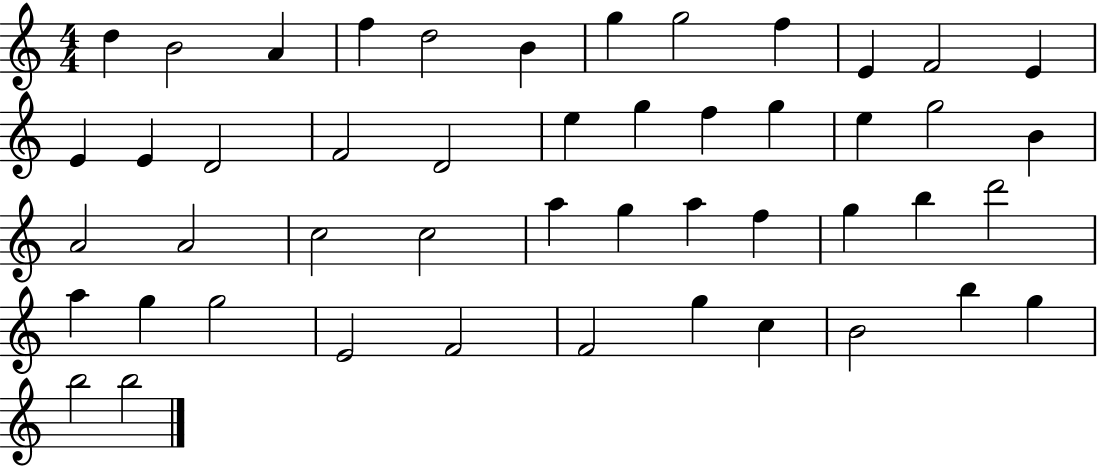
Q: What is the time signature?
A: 4/4